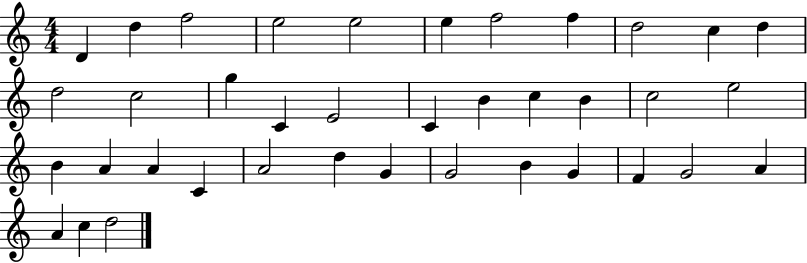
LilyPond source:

{
  \clef treble
  \numericTimeSignature
  \time 4/4
  \key c \major
  d'4 d''4 f''2 | e''2 e''2 | e''4 f''2 f''4 | d''2 c''4 d''4 | \break d''2 c''2 | g''4 c'4 e'2 | c'4 b'4 c''4 b'4 | c''2 e''2 | \break b'4 a'4 a'4 c'4 | a'2 d''4 g'4 | g'2 b'4 g'4 | f'4 g'2 a'4 | \break a'4 c''4 d''2 | \bar "|."
}